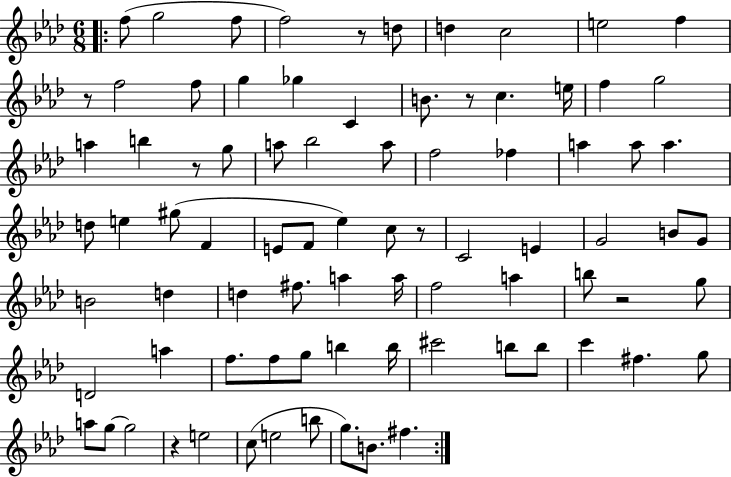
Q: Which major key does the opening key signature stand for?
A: Ab major